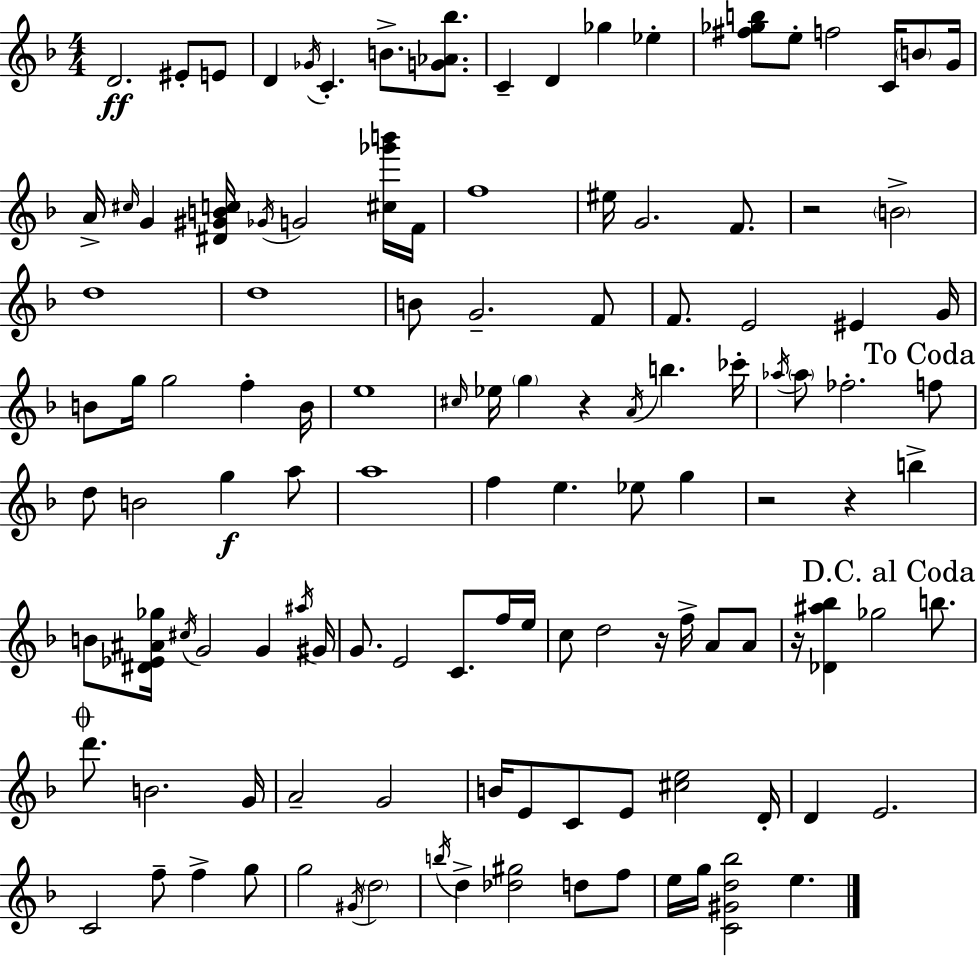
D4/h. E#4/e E4/e D4/q {Gb4/s} C4/q. B4/e. [G4,Ab4,Bb5]/e. C4/q D4/q Gb5/q Eb5/q [F#5,Gb5,B5]/e E5/e F5/h C4/s B4/e G4/s A4/s {C#5/s} G4/q [D#4,G#4,B4,C5]/s {Gb4/s} G4/h [C#5,Gb6,B6]/s F4/s F5/w E#5/s G4/h. F4/e. R/h B4/h D5/w D5/w B4/e G4/h. F4/e F4/e. E4/h E#4/q G4/s B4/e G5/s G5/h F5/q B4/s E5/w {C#5/s} Eb5/s G5/q R/q {A4/s} B5/q. Cb6/s {Ab5/s} Ab5/e Fb5/h. F5/e D5/e B4/h G5/q A5/e A5/w F5/q E5/q. Eb5/e G5/q R/h R/q B5/q B4/e [D#4,Eb4,A#4,Gb5]/s {C#5/s} G4/h G4/q {A#5/s} G#4/s G4/e. E4/h C4/e. F5/s E5/s C5/e D5/h R/s F5/s A4/e A4/e R/s [Db4,A#5,Bb5]/q Gb5/h B5/e. D6/e. B4/h. G4/s A4/h G4/h B4/s E4/e C4/e E4/e [C#5,E5]/h D4/s D4/q E4/h. C4/h F5/e F5/q G5/e G5/h {G#4/s} D5/h {B5/s} D5/q [Db5,G#5]/h D5/e F5/e E5/s G5/s [C4,G#4,D5,Bb5]/h E5/q.